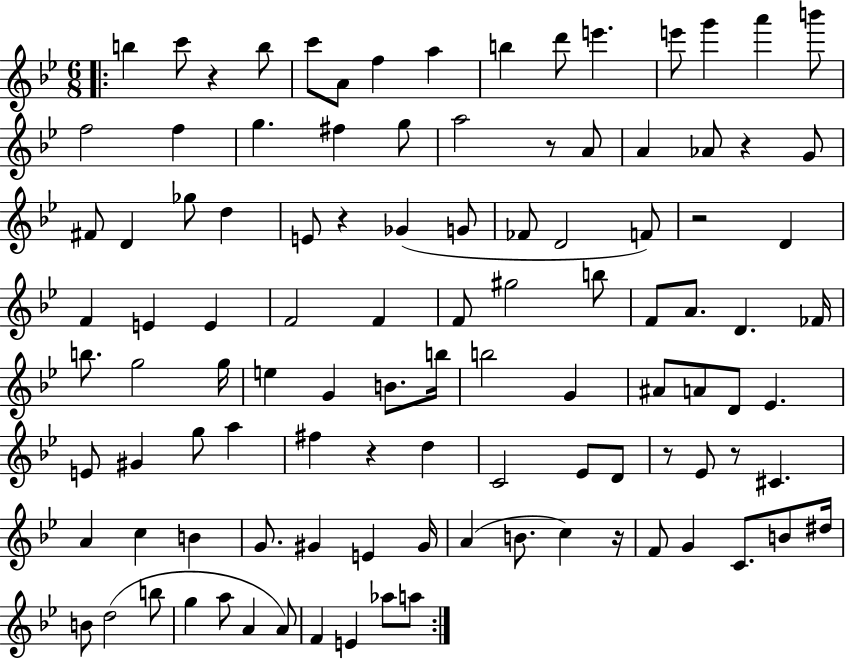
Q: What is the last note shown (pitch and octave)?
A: A5